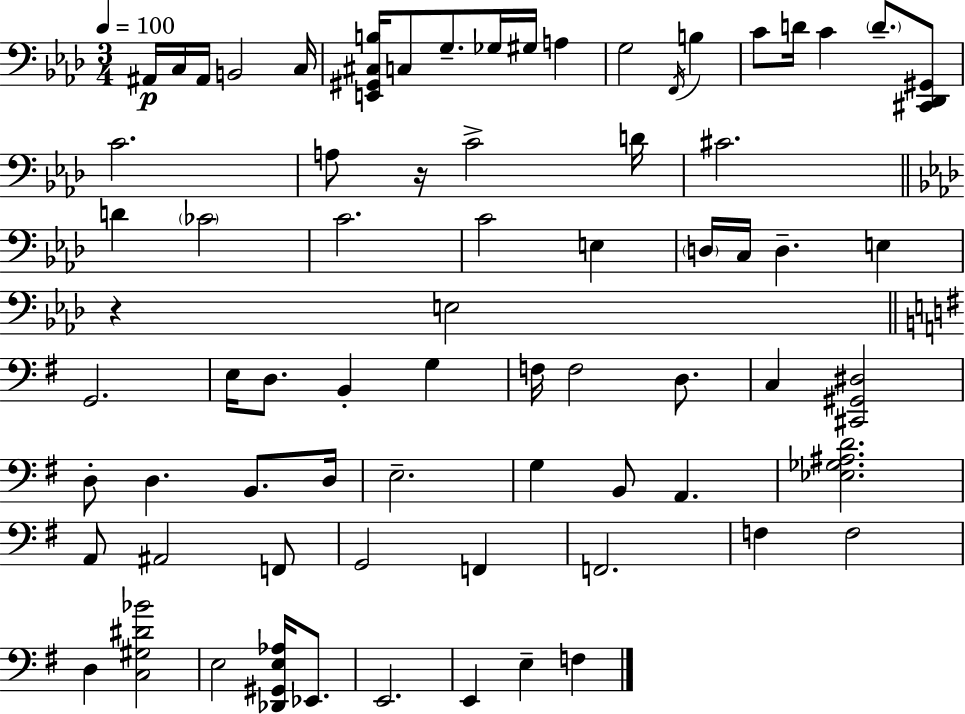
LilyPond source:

{
  \clef bass
  \numericTimeSignature
  \time 3/4
  \key f \minor
  \tempo 4 = 100
  ais,16\p c16 ais,16 b,2 c16 | <e, gis, cis b>16 c8 g8.-- ges16 gis16 a4 | g2 \acciaccatura { f,16 } b4 | c'8 d'16 c'4 \parenthesize d'8.-- <cis, des, gis,>8 | \break c'2. | a8 r16 c'2-> d'16 | cis'2. | \bar "||" \break \key f \minor d'4 \parenthesize ces'2 | c'2. | c'2 e4 | \parenthesize d16 c16 d4.-- e4 | \break r4 e2 | \bar "||" \break \key e \minor g,2. | e16 d8. b,4-. g4 | f16 f2 d8. | c4 <cis, gis, dis>2 | \break d8-. d4. b,8. d16 | e2.-- | g4 b,8 a,4. | <ees ges ais d'>2. | \break a,8 ais,2 f,8 | g,2 f,4 | f,2. | f4 f2 | \break d4 <c gis dis' bes'>2 | e2 <des, gis, e aes>16 ees,8. | e,2. | e,4 e4-- f4 | \break \bar "|."
}